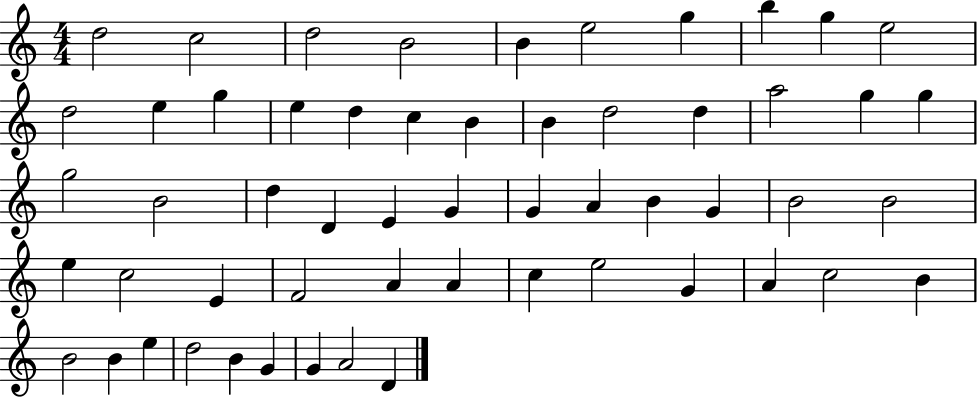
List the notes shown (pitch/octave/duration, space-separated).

D5/h C5/h D5/h B4/h B4/q E5/h G5/q B5/q G5/q E5/h D5/h E5/q G5/q E5/q D5/q C5/q B4/q B4/q D5/h D5/q A5/h G5/q G5/q G5/h B4/h D5/q D4/q E4/q G4/q G4/q A4/q B4/q G4/q B4/h B4/h E5/q C5/h E4/q F4/h A4/q A4/q C5/q E5/h G4/q A4/q C5/h B4/q B4/h B4/q E5/q D5/h B4/q G4/q G4/q A4/h D4/q